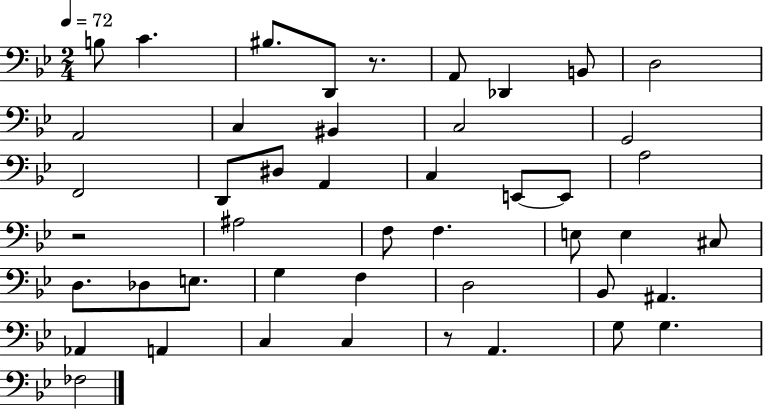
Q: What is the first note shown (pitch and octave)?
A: B3